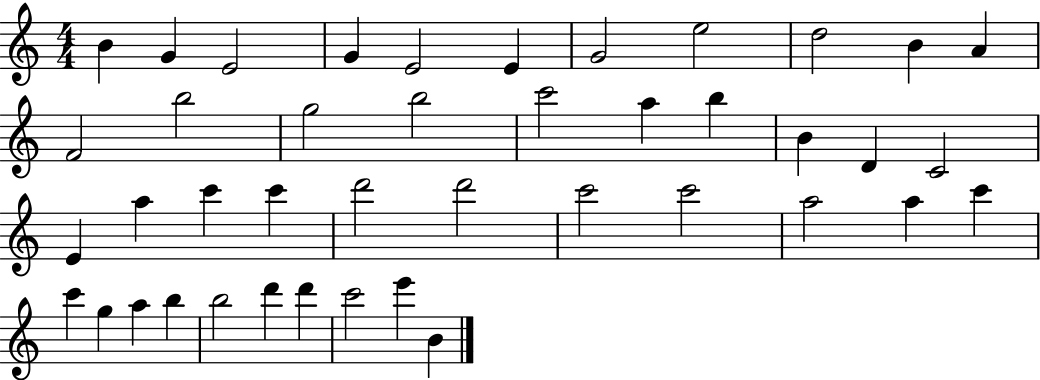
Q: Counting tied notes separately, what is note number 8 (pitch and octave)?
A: E5